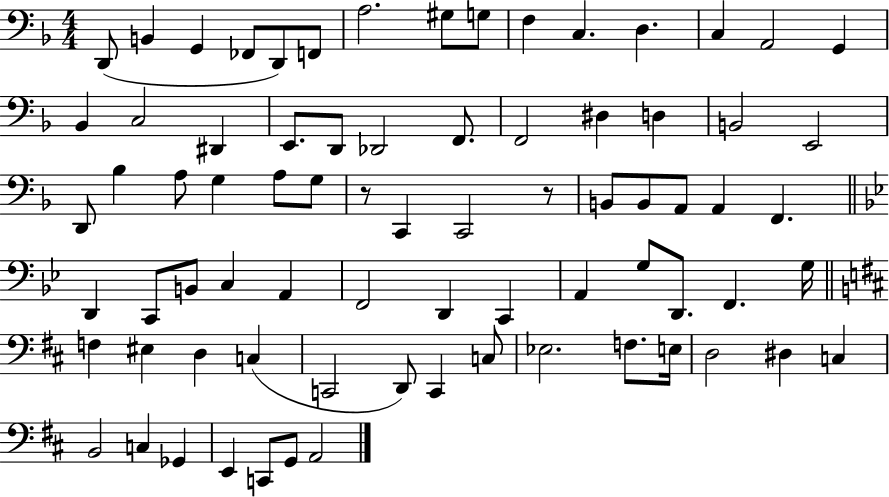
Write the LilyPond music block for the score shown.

{
  \clef bass
  \numericTimeSignature
  \time 4/4
  \key f \major
  d,8( b,4 g,4 fes,8 d,8) f,8 | a2. gis8 g8 | f4 c4. d4. | c4 a,2 g,4 | \break bes,4 c2 dis,4 | e,8. d,8 des,2 f,8. | f,2 dis4 d4 | b,2 e,2 | \break d,8 bes4 a8 g4 a8 g8 | r8 c,4 c,2 r8 | b,8 b,8 a,8 a,4 f,4. | \bar "||" \break \key bes \major d,4 c,8 b,8 c4 a,4 | f,2 d,4 c,4 | a,4 g8 d,8. f,4. g16 | \bar "||" \break \key d \major f4 eis4 d4 c4( | c,2 d,8) c,4 c8 | ees2. f8. e16 | d2 dis4 c4 | \break b,2 c4 ges,4 | e,4 c,8 g,8 a,2 | \bar "|."
}